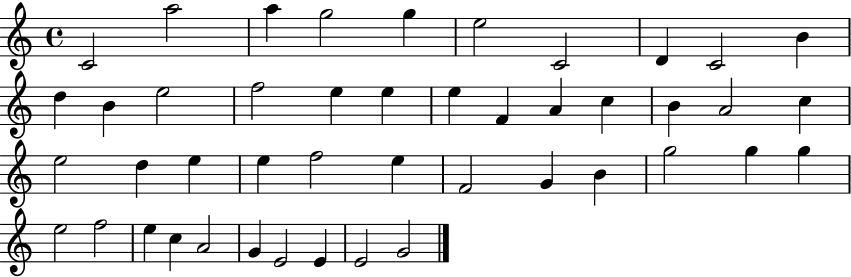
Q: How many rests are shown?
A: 0